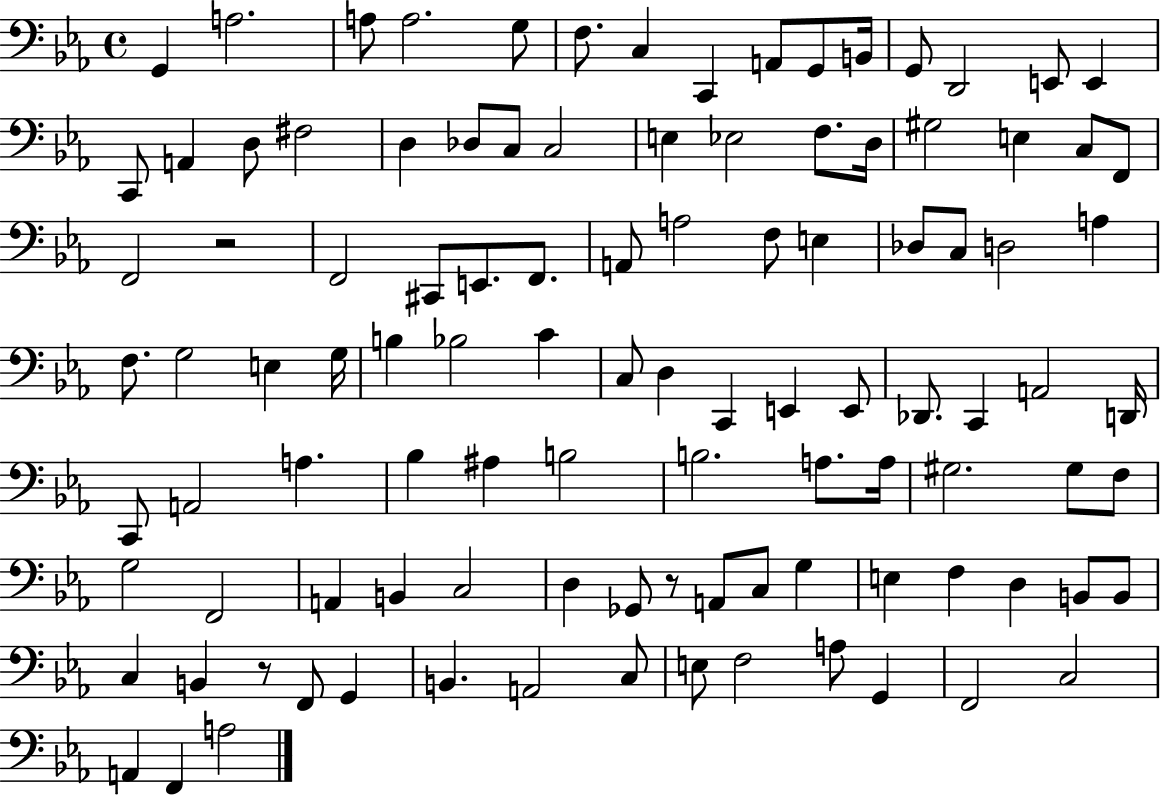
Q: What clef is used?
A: bass